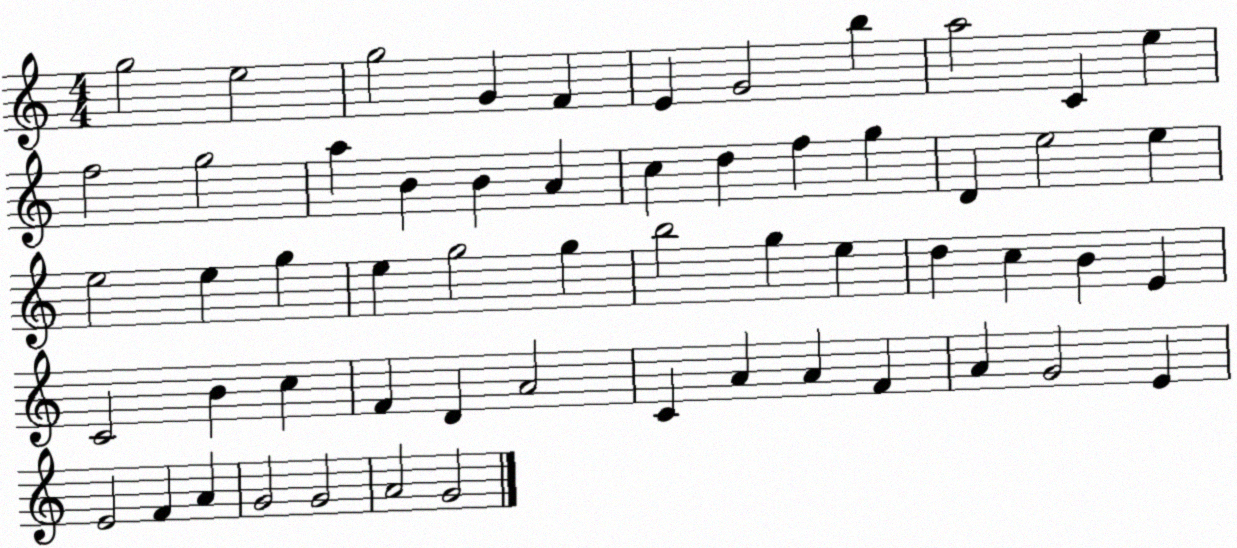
X:1
T:
M:4/4
L:1/8
K:C
g4 e4 | g4 G2 F2 | E2 G4 b2 | a4 C2 e2 |
f4 g4 | a2 B2 B2 A2 | c2 d2 f2 g2 | D2 e4 e2 |
e4 e2 g2 | e2 g4 g2 | b4 g2 e2 | d2 c2 B2 E2 |
C4 B2 c2 | F2 D2 A4 | C2 A2 A2 F2 | A2 G4 E2 |
E4 F2 A2 | G4 G4 | A4 G4 |]